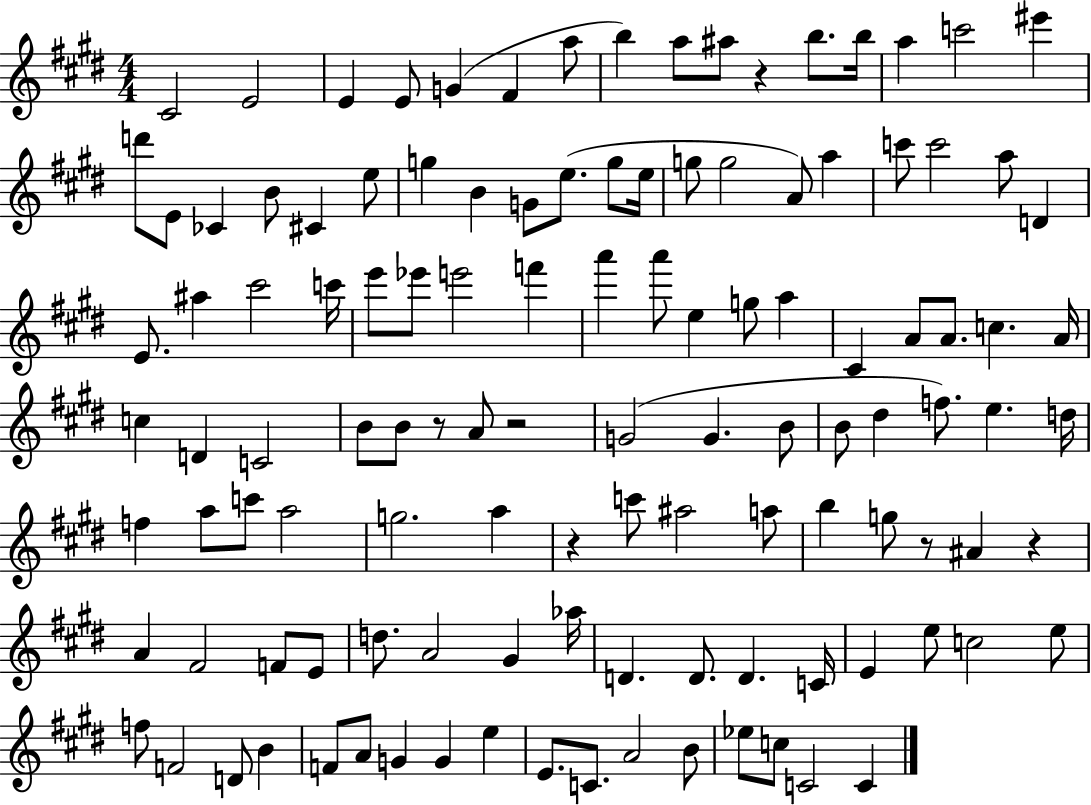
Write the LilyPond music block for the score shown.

{
  \clef treble
  \numericTimeSignature
  \time 4/4
  \key e \major
  cis'2 e'2 | e'4 e'8 g'4( fis'4 a''8 | b''4) a''8 ais''8 r4 b''8. b''16 | a''4 c'''2 eis'''4 | \break d'''8 e'8 ces'4 b'8 cis'4 e''8 | g''4 b'4 g'8 e''8.( g''8 e''16 | g''8 g''2 a'8) a''4 | c'''8 c'''2 a''8 d'4 | \break e'8. ais''4 cis'''2 c'''16 | e'''8 ees'''8 e'''2 f'''4 | a'''4 a'''8 e''4 g''8 a''4 | cis'4 a'8 a'8. c''4. a'16 | \break c''4 d'4 c'2 | b'8 b'8 r8 a'8 r2 | g'2( g'4. b'8 | b'8 dis''4 f''8.) e''4. d''16 | \break f''4 a''8 c'''8 a''2 | g''2. a''4 | r4 c'''8 ais''2 a''8 | b''4 g''8 r8 ais'4 r4 | \break a'4 fis'2 f'8 e'8 | d''8. a'2 gis'4 aes''16 | d'4. d'8. d'4. c'16 | e'4 e''8 c''2 e''8 | \break f''8 f'2 d'8 b'4 | f'8 a'8 g'4 g'4 e''4 | e'8. c'8. a'2 b'8 | ees''8 c''8 c'2 c'4 | \break \bar "|."
}